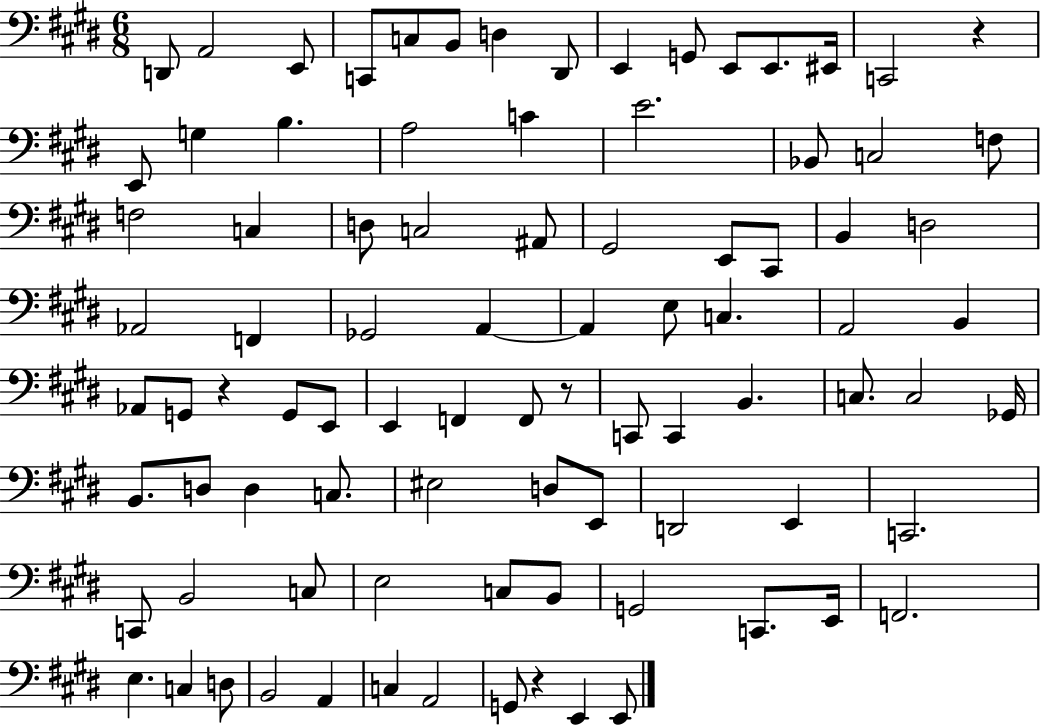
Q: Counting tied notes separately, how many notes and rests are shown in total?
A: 89